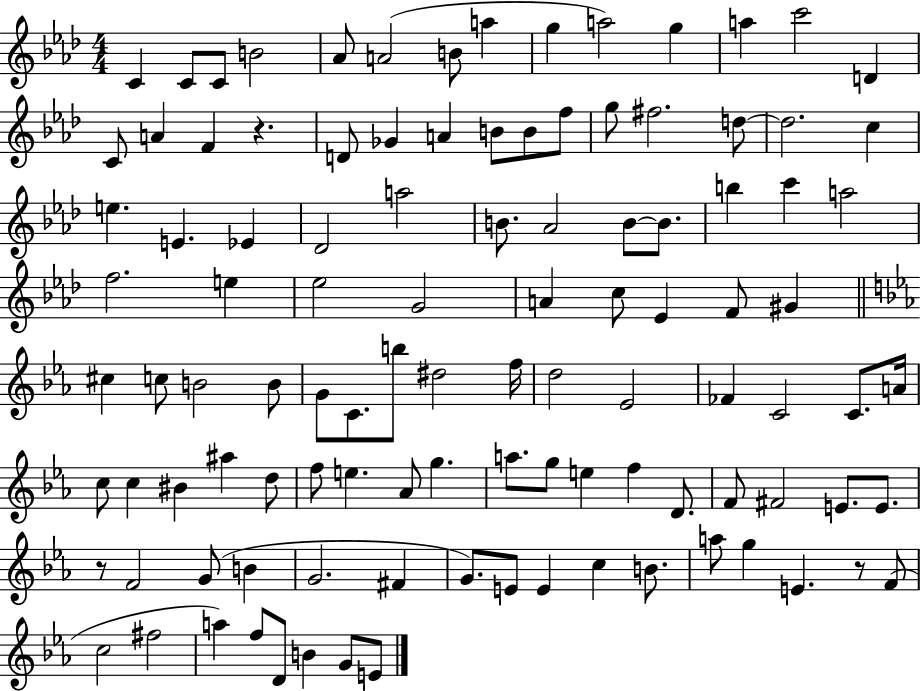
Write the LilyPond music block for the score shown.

{
  \clef treble
  \numericTimeSignature
  \time 4/4
  \key aes \major
  c'4 c'8 c'8 b'2 | aes'8 a'2( b'8 a''4 | g''4 a''2) g''4 | a''4 c'''2 d'4 | \break c'8 a'4 f'4 r4. | d'8 ges'4 a'4 b'8 b'8 f''8 | g''8 fis''2. d''8~ | d''2. c''4 | \break e''4. e'4. ees'4 | des'2 a''2 | b'8. aes'2 b'8~ b'8. | b''4 c'''4 a''2 | \break f''2. e''4 | ees''2 g'2 | a'4 c''8 ees'4 f'8 gis'4 | \bar "||" \break \key c \minor cis''4 c''8 b'2 b'8 | g'8 c'8. b''8 dis''2 f''16 | d''2 ees'2 | fes'4 c'2 c'8. a'16 | \break c''8 c''4 bis'4 ais''4 d''8 | f''8 e''4. aes'8 g''4. | a''8. g''8 e''4 f''4 d'8. | f'8 fis'2 e'8. e'8. | \break r8 f'2 g'8( b'4 | g'2. fis'4 | g'8.) e'8 e'4 c''4 b'8. | a''8 g''4 e'4. r8 f'8( | \break c''2 fis''2 | a''4) f''8 d'8 b'4 g'8 e'8 | \bar "|."
}